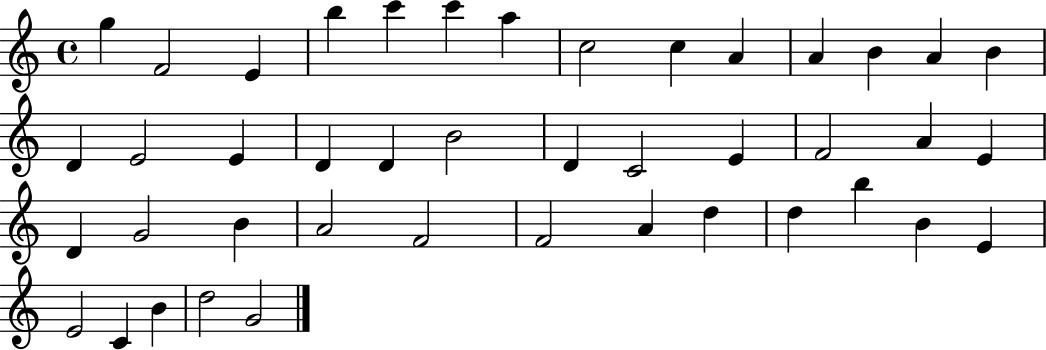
{
  \clef treble
  \time 4/4
  \defaultTimeSignature
  \key c \major
  g''4 f'2 e'4 | b''4 c'''4 c'''4 a''4 | c''2 c''4 a'4 | a'4 b'4 a'4 b'4 | \break d'4 e'2 e'4 | d'4 d'4 b'2 | d'4 c'2 e'4 | f'2 a'4 e'4 | \break d'4 g'2 b'4 | a'2 f'2 | f'2 a'4 d''4 | d''4 b''4 b'4 e'4 | \break e'2 c'4 b'4 | d''2 g'2 | \bar "|."
}